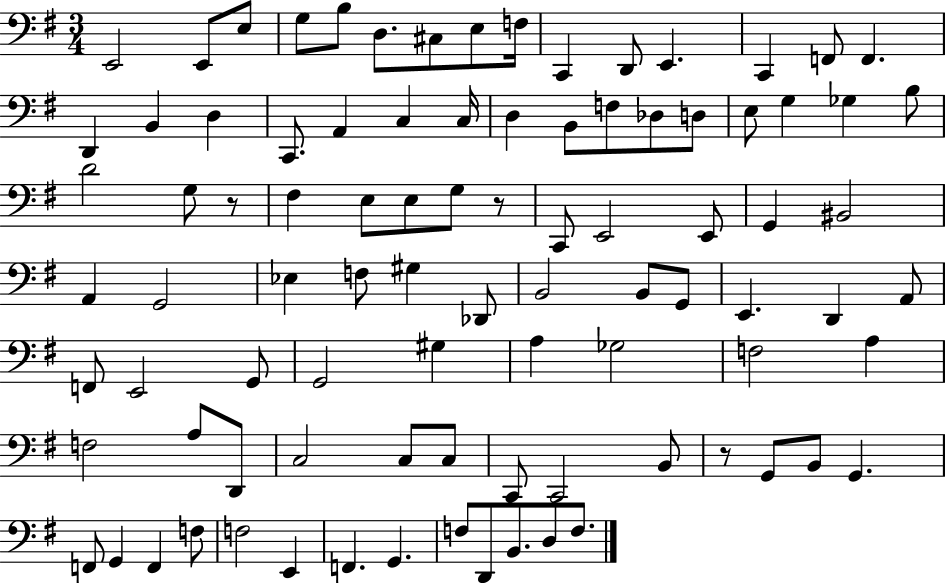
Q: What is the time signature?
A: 3/4